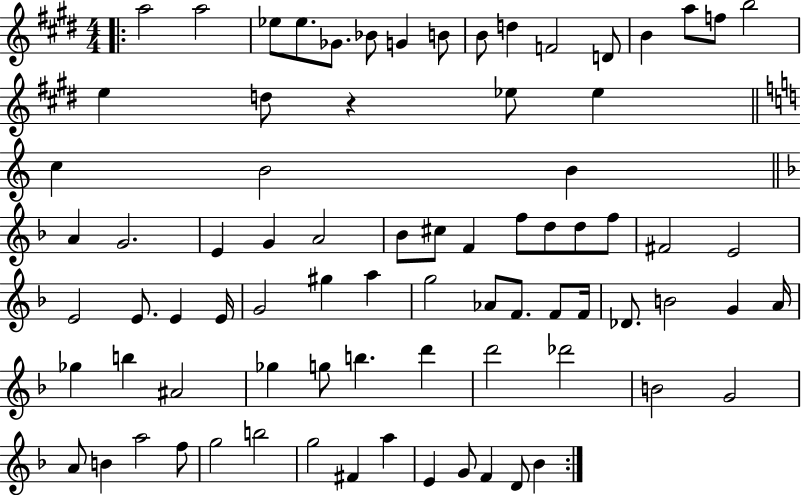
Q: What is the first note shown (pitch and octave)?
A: A5